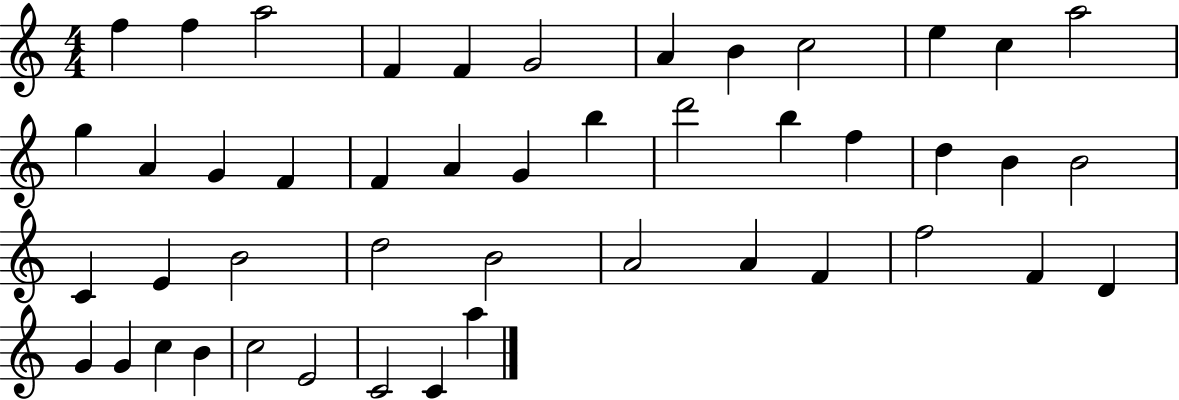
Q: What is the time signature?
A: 4/4